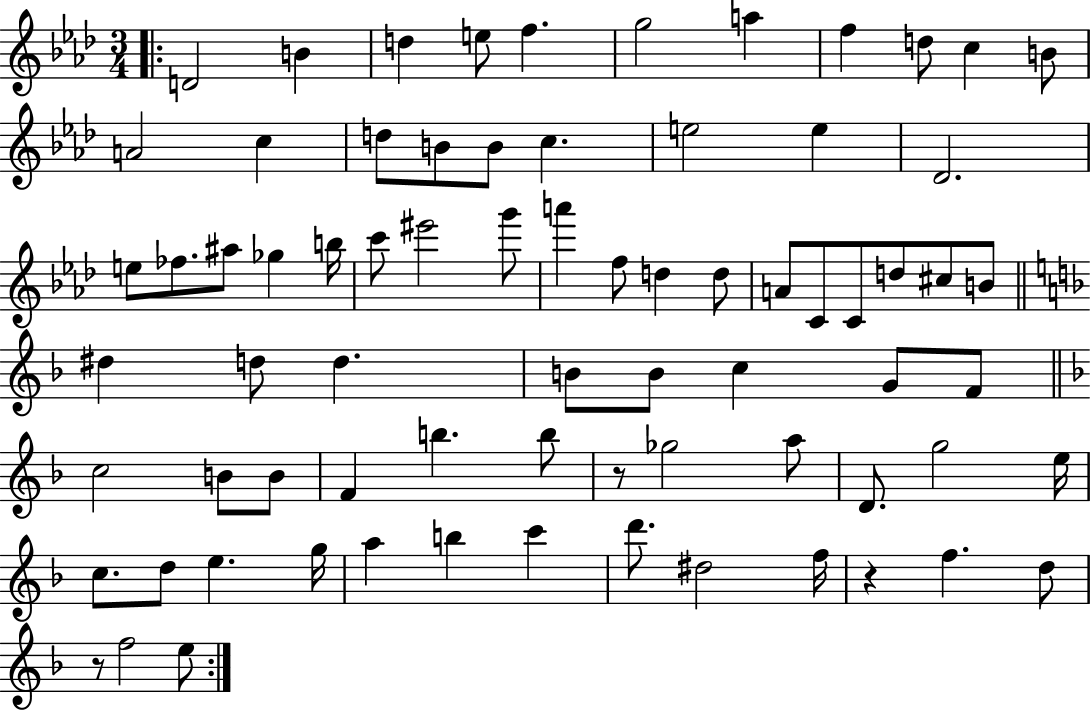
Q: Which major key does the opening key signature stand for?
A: Ab major